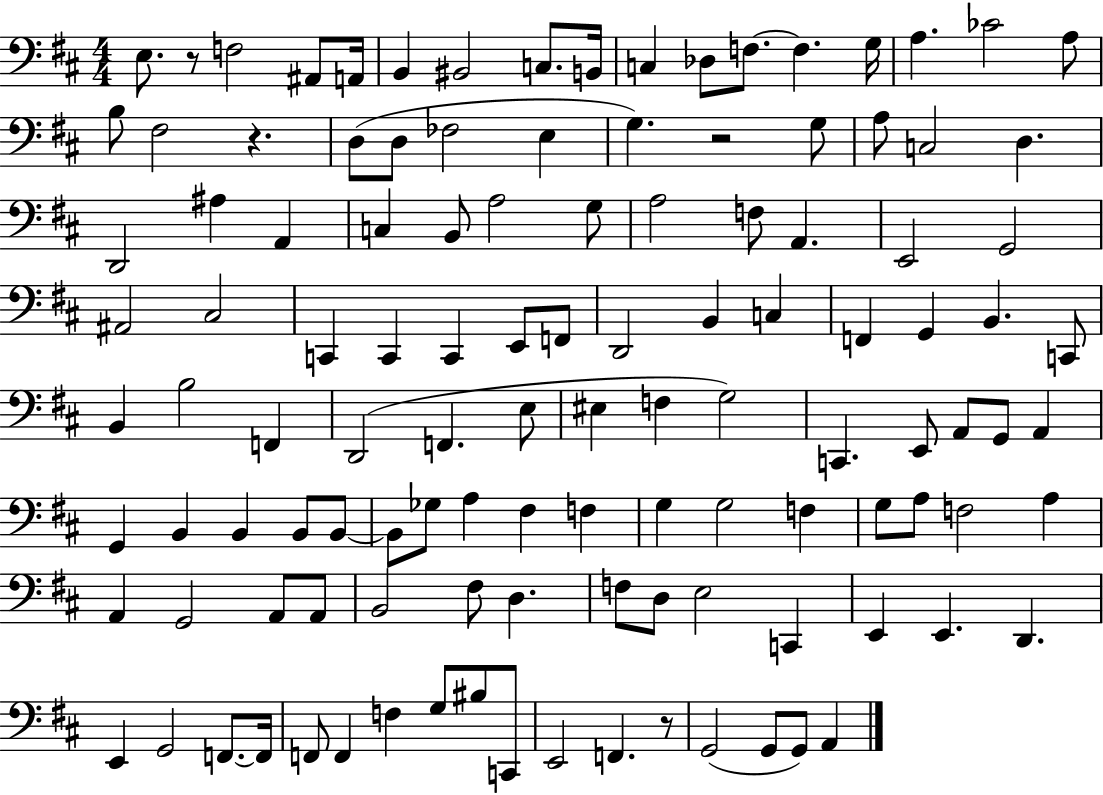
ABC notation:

X:1
T:
M:4/4
L:1/8
K:D clef=bass
E,3/2 z =F,4 ^A,, =A,,/2 | B,,2 ^B,,4 =C,3/2 =B,,/2 | =C,2 _D, =F,3/2- =F,3 G,/2 | A,3 _C4 A, |
B, F,4 z3 | (D, D, _F,4 E,2 | G,3) z4 G, | A, =C,4 D,3 |
D,,4 ^A,2 =A,,2 | =C,2 B,, A,4 G, | A,4 =F, A,,3 | E,,4 G,,4 |
^A,,4 C,4 | =C,,2 =C,,2 =C,,2 E,, =F,, | D,,4 B,,2 =C,2 | =F,,2 G,,2 B,,3 =C,, |
B,,2 B,4 =F,,2 | (D,,4 =F,,3 E, | ^E,2 =F,2 G,4) | =C,,3 E,, A,, G,, A,,2 |
G,,2 B,,2 B,,2 B,, B,,- | B,, _G, A,2 F,2 =F,2 | G,2 G,4 =F,2 | G, A, =F,4 A,2 |
A,,2 G,,4 A,, A,, | B,,4 F, D,3 | =F, D, E,4 =C,,2 | E,,2 E,,3 D,,3 |
E,,2 G,,4 =F,,3/2- =F,,/2 | =F,, =F,,2 =F,2 G, ^B, =C,, | E,,4 =F,,3 z | (G,,4 G,, G,,) A,,2 |]